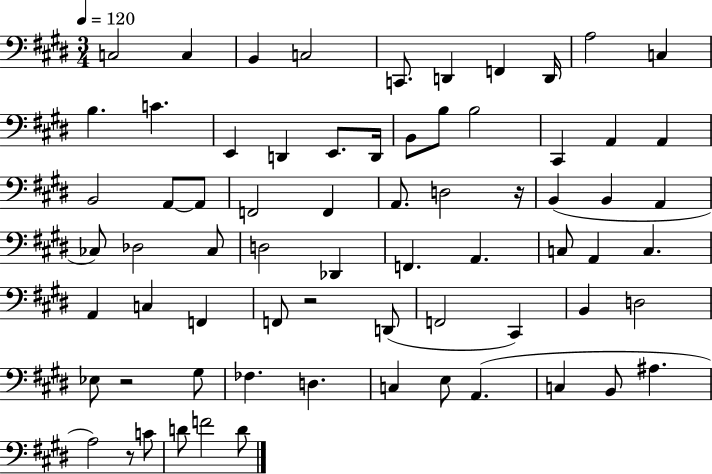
{
  \clef bass
  \numericTimeSignature
  \time 3/4
  \key e \major
  \tempo 4 = 120
  c2 c4 | b,4 c2 | c,8. d,4 f,4 d,16 | a2 c4 | \break b4. c'4. | e,4 d,4 e,8. d,16 | b,8 b8 b2 | cis,4 a,4 a,4 | \break b,2 a,8~ a,8 | f,2 f,4 | a,8. d2 r16 | b,4( b,4 a,4 | \break ces8) des2 ces8 | d2 des,4 | f,4. a,4. | c8 a,4 c4. | \break a,4 c4 f,4 | f,8 r2 d,8( | f,2 cis,4) | b,4 d2 | \break ees8 r2 gis8 | fes4. d4. | c4 e8 a,4.( | c4 b,8 ais4. | \break a2) r8 c'8 | d'8 f'2 d'8 | \bar "|."
}